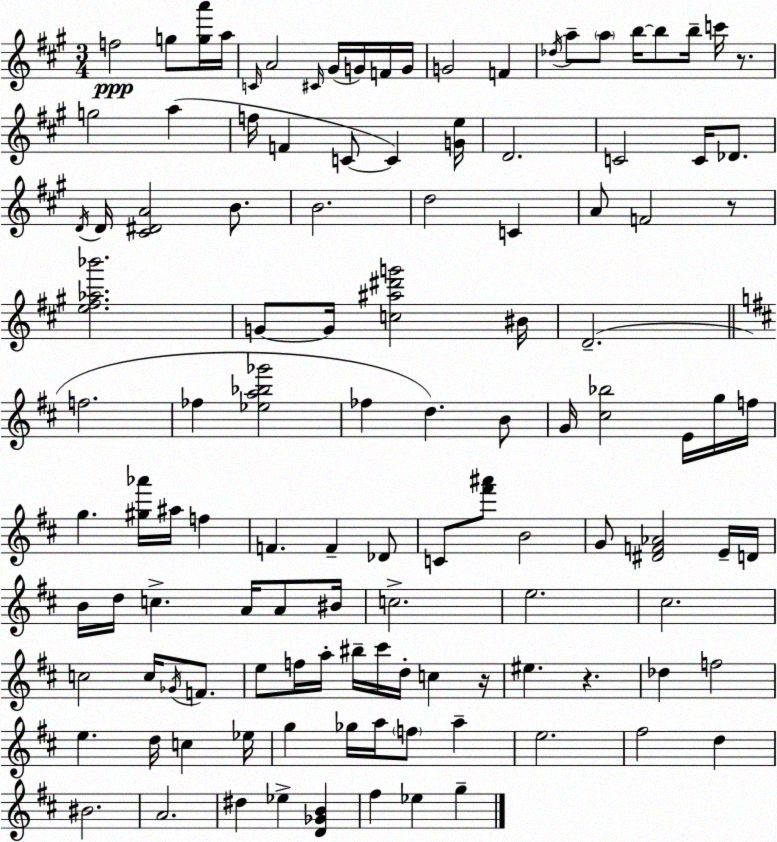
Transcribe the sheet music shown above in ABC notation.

X:1
T:
M:3/4
L:1/8
K:A
!ppp!=f4 =g [=ga']/2 a/2 | {=C/2} A4 {^C/2} (G/2 =G/2) =F/2 =G/2 | =G4 =F2 | {/_d/2} !tenuto!a a b/2- b !tenuto!b/2 =c'/2 z3/2 |
=g4 (a2 | =f/2 =F2 =C- =C2) [=Ge]/2 | D6 | =C4 =C/2 _D3/2 |
{/D/2} D/2 [C^DA]4 B3/2 | B6 | d4 =C2 | A =F4 z |
[ef_a_b']6 | =G- =G/2 [=c^a^d'=g']4 ^B/2 | (!tenuto!D6 ||
K:D
=f6 | _f2 [_ea_b_g']4 | _f2 d3) B | G/2 [c_b]4 E/2 g/2 =f/2 |
g3 [^g_a']/2 ^a/2 =f2 | =F3 !tenuto!=F2 _D | =C [f'^a'] B4 | G [^D=F_A]4 !tenuto!E/2 =D/2 |
B/2 d/2 !accent!=c3 A/2 A ^B/2 | !accent!=c6 | e6 | c6 |
=c4 =c/2 {/_G/2} =F3/2 | e =f/2 .a/2 !tenuto!^b/2 c'/2 .d/2 =c2 z/2 | ^e3 z3 | _d2 =f4 |
e3 d/2 =c2 _e/2 | g2 _g/2 a/2 =f !tenuto!a2 | e6 | f4 d2 |
^B6 | A6 | ^d2 !accent!_e2 [=D_GB]2 | f2 _e2 !tenuto!g2 |]